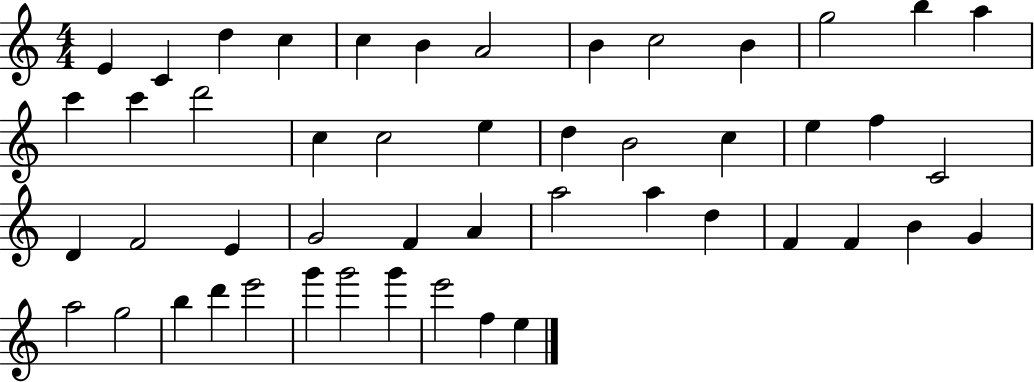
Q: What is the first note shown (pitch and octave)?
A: E4